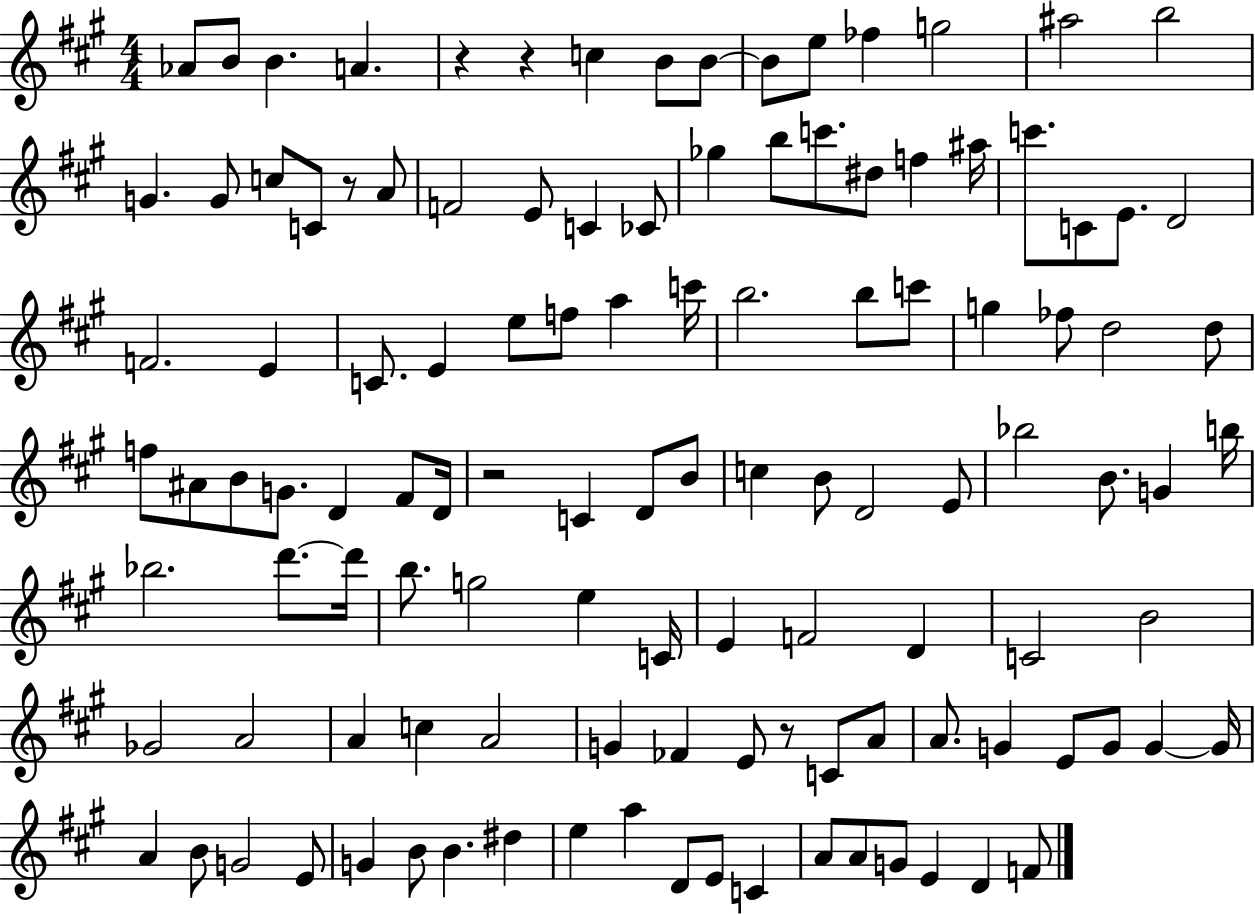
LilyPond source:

{
  \clef treble
  \numericTimeSignature
  \time 4/4
  \key a \major
  aes'8 b'8 b'4. a'4. | r4 r4 c''4 b'8 b'8~ | b'8 e''8 fes''4 g''2 | ais''2 b''2 | \break g'4. g'8 c''8 c'8 r8 a'8 | f'2 e'8 c'4 ces'8 | ges''4 b''8 c'''8. dis''8 f''4 ais''16 | c'''8. c'8 e'8. d'2 | \break f'2. e'4 | c'8. e'4 e''8 f''8 a''4 c'''16 | b''2. b''8 c'''8 | g''4 fes''8 d''2 d''8 | \break f''8 ais'8 b'8 g'8. d'4 fis'8 d'16 | r2 c'4 d'8 b'8 | c''4 b'8 d'2 e'8 | bes''2 b'8. g'4 b''16 | \break bes''2. d'''8.~ d'''16 | b''8. g''2 e''4 c'16 | e'4 f'2 d'4 | c'2 b'2 | \break ges'2 a'2 | a'4 c''4 a'2 | g'4 fes'4 e'8 r8 c'8 a'8 | a'8. g'4 e'8 g'8 g'4~ g'16 | \break a'4 b'8 g'2 e'8 | g'4 b'8 b'4. dis''4 | e''4 a''4 d'8 e'8 c'4 | a'8 a'8 g'8 e'4 d'4 f'8 | \break \bar "|."
}